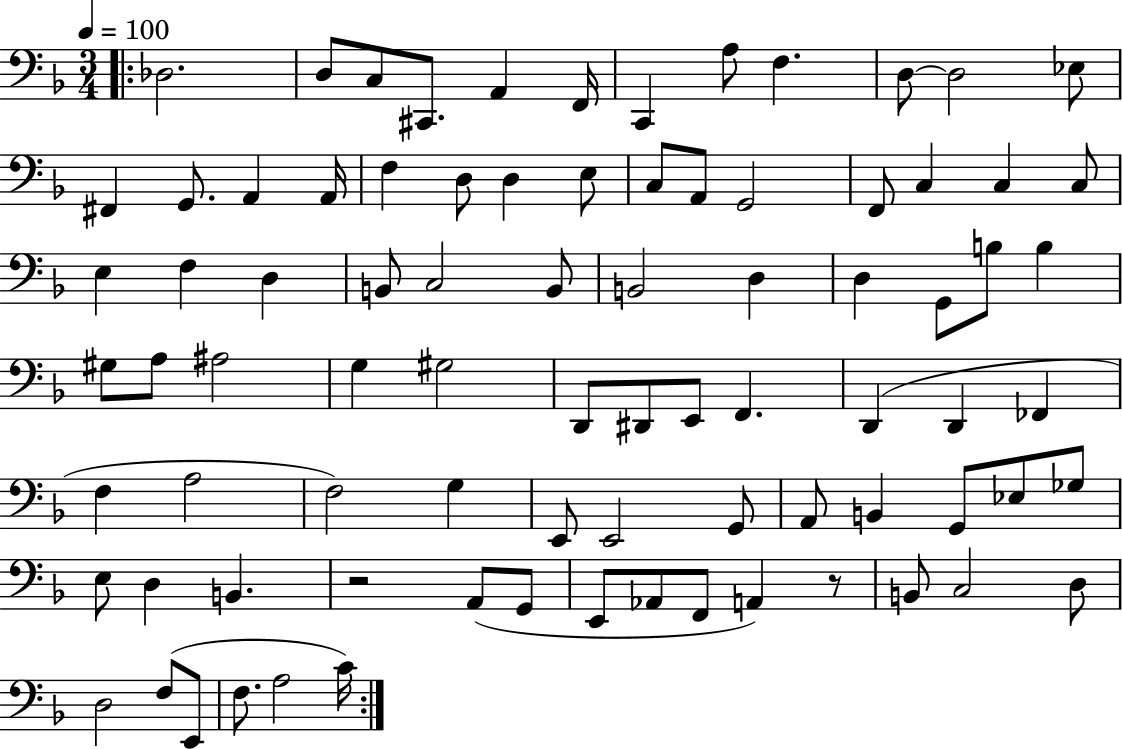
{
  \clef bass
  \numericTimeSignature
  \time 3/4
  \key f \major
  \tempo 4 = 100
  \repeat volta 2 { \bar ".|:" des2. | d8 c8 cis,8. a,4 f,16 | c,4 a8 f4. | d8~ d2 ees8 | \break fis,4 g,8. a,4 a,16 | f4 d8 d4 e8 | c8 a,8 g,2 | f,8 c4 c4 c8 | \break e4 f4 d4 | b,8 c2 b,8 | b,2 d4 | d4 g,8 b8 b4 | \break gis8 a8 ais2 | g4 gis2 | d,8 dis,8 e,8 f,4. | d,4( d,4 fes,4 | \break f4 a2 | f2) g4 | e,8 e,2 g,8 | a,8 b,4 g,8 ees8 ges8 | \break e8 d4 b,4. | r2 a,8( g,8 | e,8 aes,8 f,8 a,4) r8 | b,8 c2 d8 | \break d2 f8( e,8 | f8. a2 c'16) | }
}